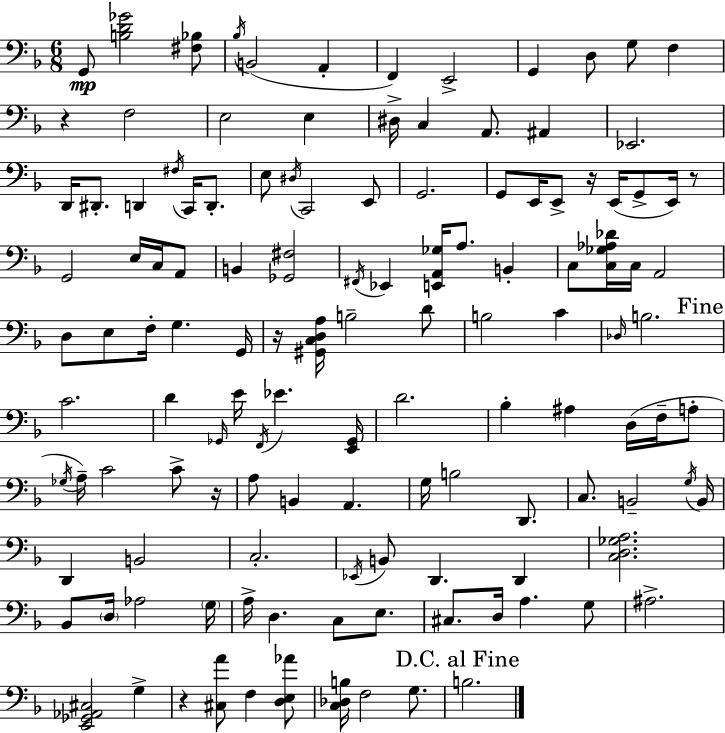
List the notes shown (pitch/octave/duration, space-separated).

G2/e [B3,D4,Gb4]/h [F#3,Bb3]/e {Bb3/s} B2/h A2/q F2/q E2/h G2/q D3/e G3/e F3/q R/q F3/h E3/h E3/q D#3/s C3/q A2/e. A#2/q Eb2/h. D2/s D#2/e. D2/q {F#3/s} C2/s D2/e. E3/e {D#3/s} C2/h E2/e G2/h. G2/e E2/s E2/e R/s E2/s G2/e E2/s R/e G2/h E3/s C3/s A2/e B2/q [Gb2,F#3]/h {F#2/s} Eb2/q [E2,A2,Gb3]/s A3/e. B2/q C3/e [C3,Gb3,Ab3,Db4]/s C3/s A2/h D3/e E3/e F3/s G3/q. G2/s R/s [G#2,C3,D3,A3]/s B3/h D4/e B3/h C4/q {Db3/s} B3/h. C4/h. D4/q {Gb2/s} E4/s {F2/s} Eb4/q. [E2,Gb2]/s D4/h. Bb3/q A#3/q D3/s F3/s A3/e {Gb3/s} A3/s C4/h C4/e R/s A3/e B2/q A2/q. G3/s B3/h D2/e. C3/e. B2/h {G3/s} B2/s D2/q B2/h C3/h. {Eb2/s} B2/e D2/q. D2/q [C3,D3,Gb3,A3]/h. Bb2/e D3/s Ab3/h G3/s A3/s D3/q. C3/e E3/e. C#3/e. D3/s A3/q. G3/e A#3/h. [E2,Gb2,Ab2,C#3]/h G3/q R/q [C#3,A4]/e F3/q [D3,E3,Ab4]/e [C3,Db3,B3]/s F3/h G3/e. B3/h.